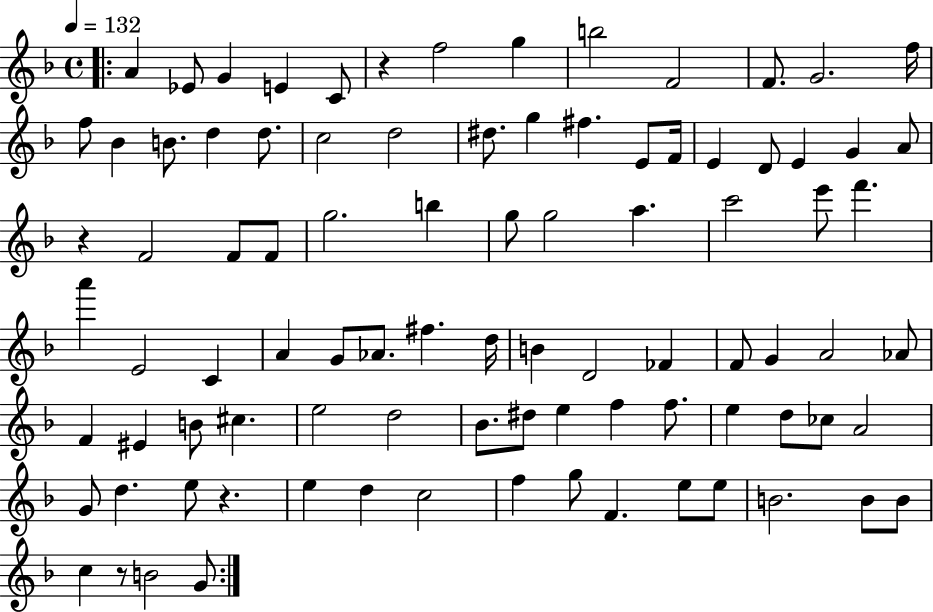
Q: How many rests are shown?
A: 4